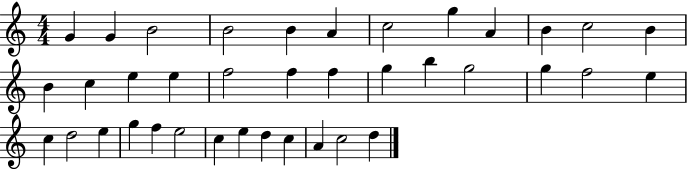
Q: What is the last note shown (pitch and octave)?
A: D5